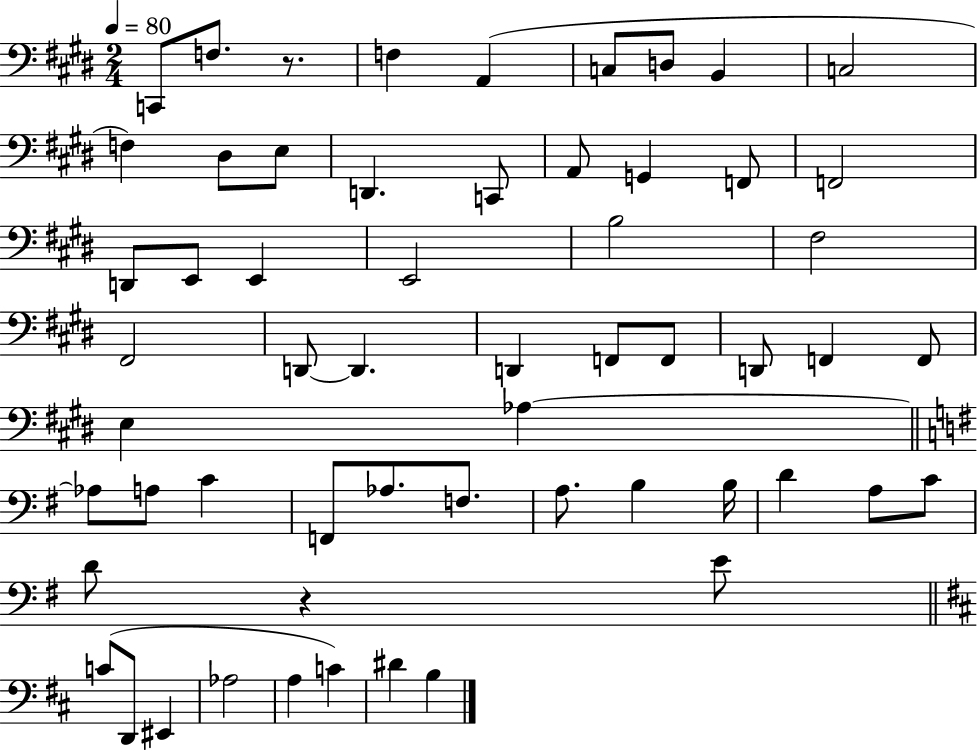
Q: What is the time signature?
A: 2/4